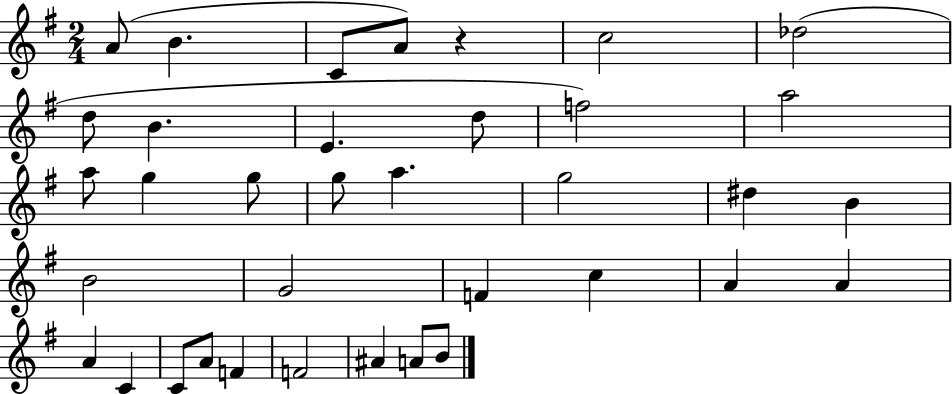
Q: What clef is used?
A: treble